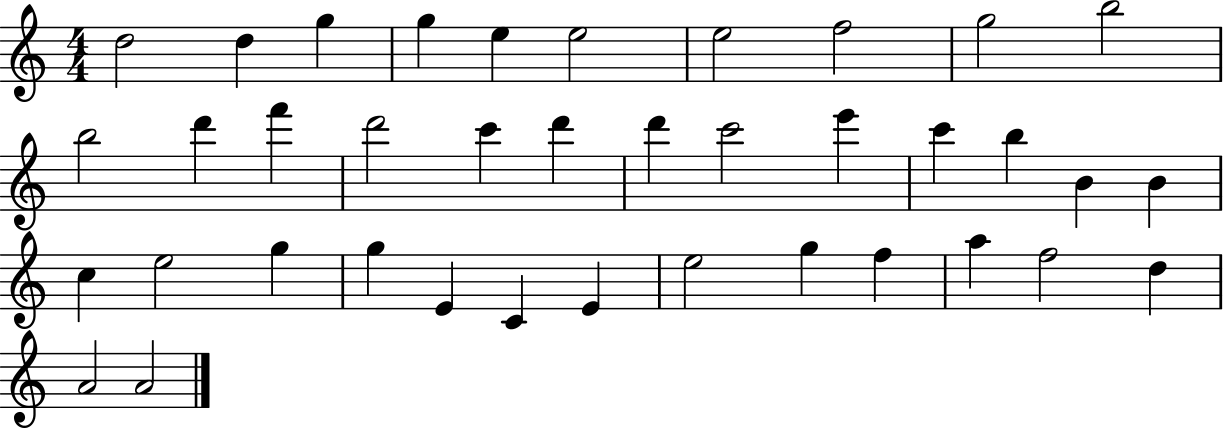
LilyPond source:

{
  \clef treble
  \numericTimeSignature
  \time 4/4
  \key c \major
  d''2 d''4 g''4 | g''4 e''4 e''2 | e''2 f''2 | g''2 b''2 | \break b''2 d'''4 f'''4 | d'''2 c'''4 d'''4 | d'''4 c'''2 e'''4 | c'''4 b''4 b'4 b'4 | \break c''4 e''2 g''4 | g''4 e'4 c'4 e'4 | e''2 g''4 f''4 | a''4 f''2 d''4 | \break a'2 a'2 | \bar "|."
}